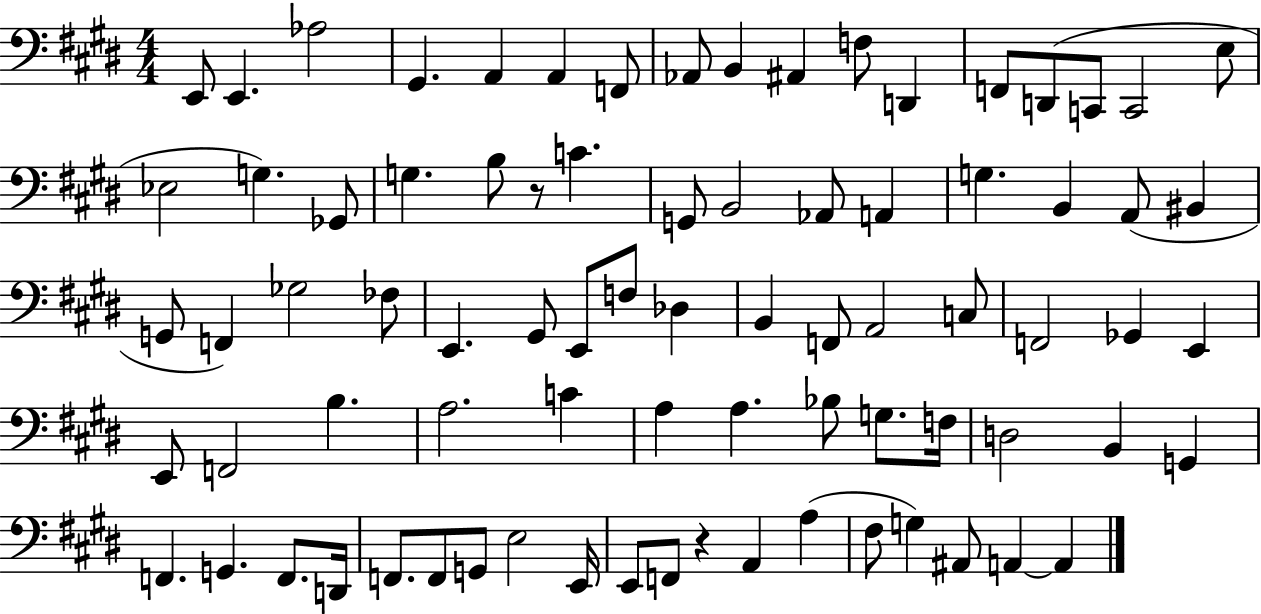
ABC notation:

X:1
T:
M:4/4
L:1/8
K:E clef=bass
E,, E,,3 _A,4 | G,,3 A,,2 A,,2 =F,, | _A,, B,,2 ^A,,2 =F, =D,,2 | =F,, (=D,, =C,, =C,,4 E, |
_E,4 =G,3) _G,, | =G,3 B, z =C3 | =G,, B,,4 _A,, =A,,2 | =G,3 B,,2 (A,, ^B,,2 |
=G,, =F,,2) _G,4 _F, | E,,3 G,, E,, =F, _D,2 | B,,2 =F,, A,,4 =C, | =F,,4 _G,,2 E,,2 |
E,, =F,,4 B,3 | A,6 =C2 | A,2 A,3 _B, =G,3/2 =F,/2 | =D,4 B,,2 =G,,2 |
=F,,3 =G,,3 =F,,3/2 =D,,/2 | =F,,3/2 =F,, =G,, E,4 E,,/2 | E,, =F,, z2 A,,2 (A,2 | F, =G,2) ^A,, =A,,2- =A,,2 |]